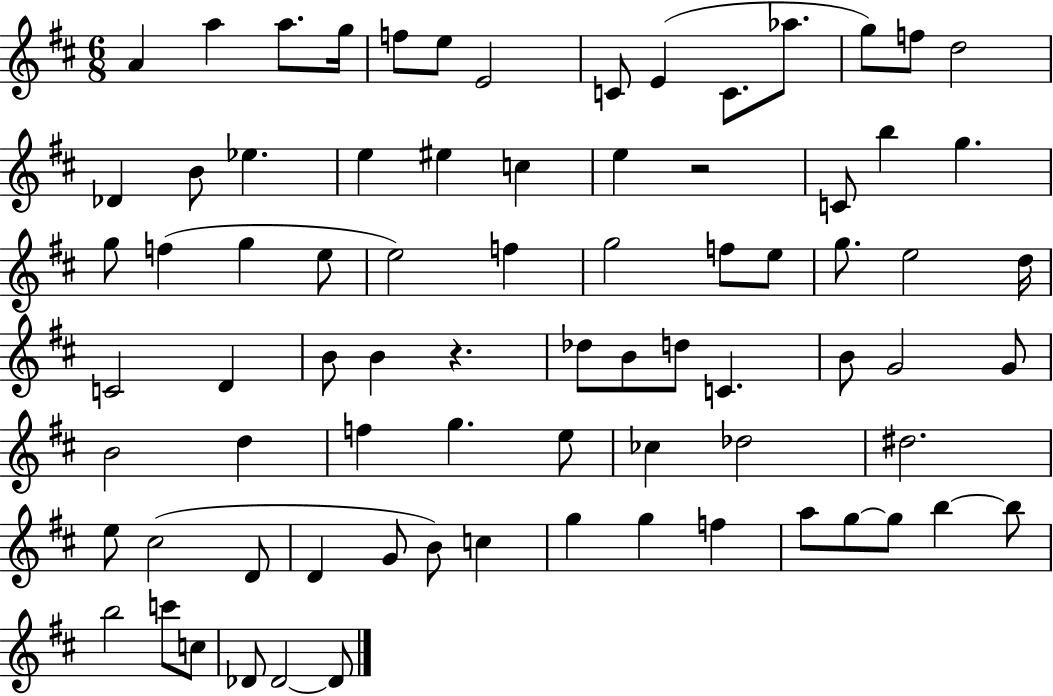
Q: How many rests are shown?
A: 2